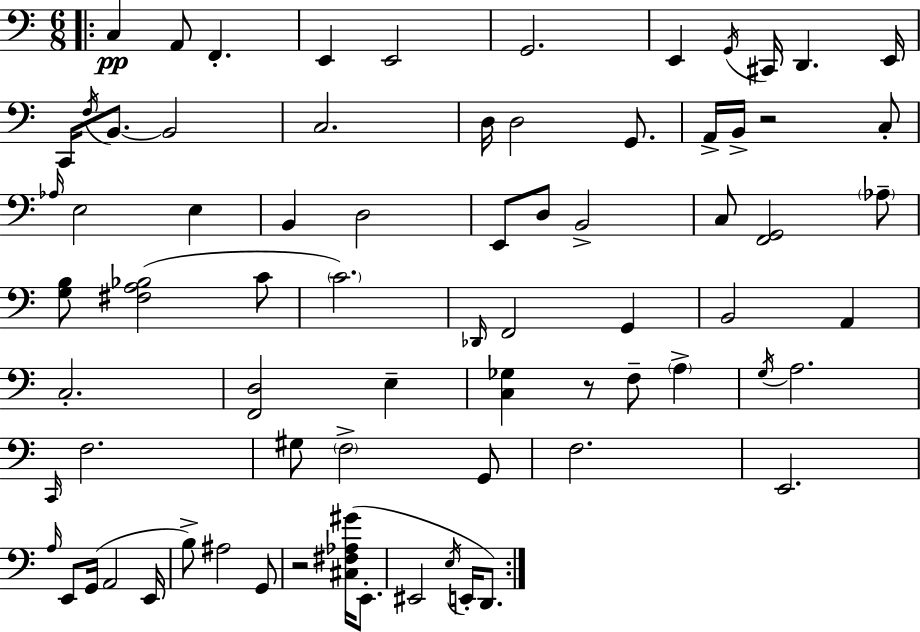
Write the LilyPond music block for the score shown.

{
  \clef bass
  \numericTimeSignature
  \time 6/8
  \key a \minor
  \repeat volta 2 { \bar ".|:" c4\pp a,8 f,4.-. | e,4 e,2 | g,2. | e,4 \acciaccatura { g,16 } cis,16 d,4. e,16 | \break c,16 \acciaccatura { f16 } b,8.~ b,2 | c2. | d16 d2 g,8. | a,16-> b,16-> r2 c8-. | \break \grace { aes16 } e2 e4 | b,4 d2 | e,8 d8 b,2-> | c8 <f, g,>2 \parenthesize aes8-- | \break <g b>8 <fis a bes>2( c'8 | \parenthesize c'2.) | \grace { des,16 } f,2 g,4 | b,2 a,4 | \break c2.-. | <f, d>2 e4-- | <c ges>4 r8 f8-- \parenthesize a4-> | \acciaccatura { g16 } a2. | \break \grace { c,16 } f2. | gis8 \parenthesize f2-> g,8 | f2. | e,2. | \break \grace { a16 } e,8 g,16( a,2 e,16 | b8->) ais2 g,8 | r2 <cis fis aes gis'>16( e,8.-. | eis,2 \acciaccatura { e16 } e,16-. d,8.) | \break }
}